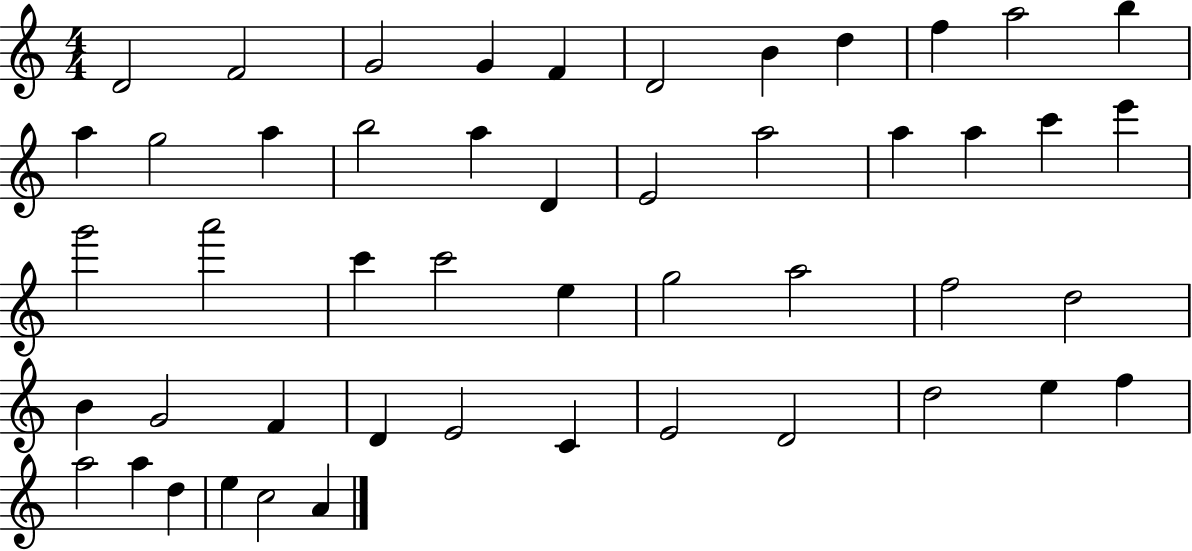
X:1
T:
M:4/4
L:1/8
K:C
D4 F4 | G4 G2 F2 | D4 B2 d2 | f2 a4 b2 |
a2 g4 a2 | b4 a2 D2 | E4 a4 | a2 a2 c'2 e'2 |
g'4 a'4 | c'2 c'4 e2 | g4 a4 | f4 d4 |
B2 G4 F2 | D2 E4 C2 | E4 D4 | d4 e2 f2 |
a4 a2 d2 | e2 c4 A2 |]